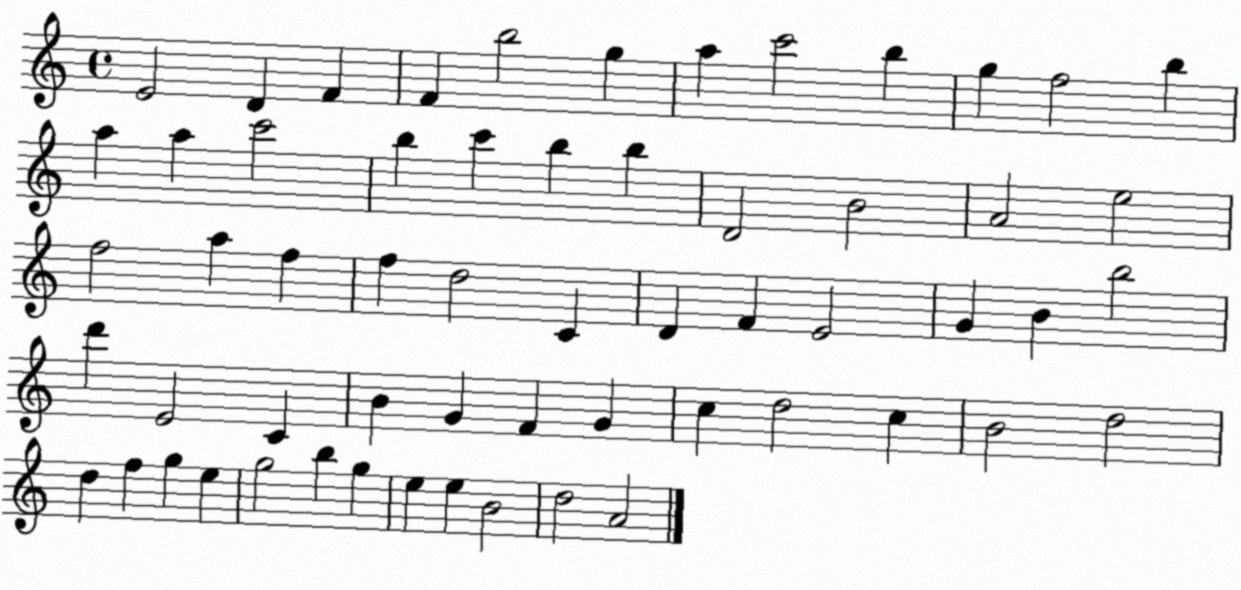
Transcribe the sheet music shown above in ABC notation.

X:1
T:
M:C
L:1/8
K:C
E4 D2 F2 | F2 b4 g2 | a2 c'4 b2 | g2 f4 b2 |
a2 a2 c'4 | b2 c'2 b2 b2 | D4 B4 | A4 e4 |
f4 a2 f2 | f2 d4 C2 | D2 F2 E4 | G2 B2 b4 |
d'2 E4 C2 | B2 G2 F2 G2 | c2 d4 c2 | B4 d4 |
d2 f2 g2 e2 | g4 b2 g2 | e2 e2 B4 | d4 A4 |]